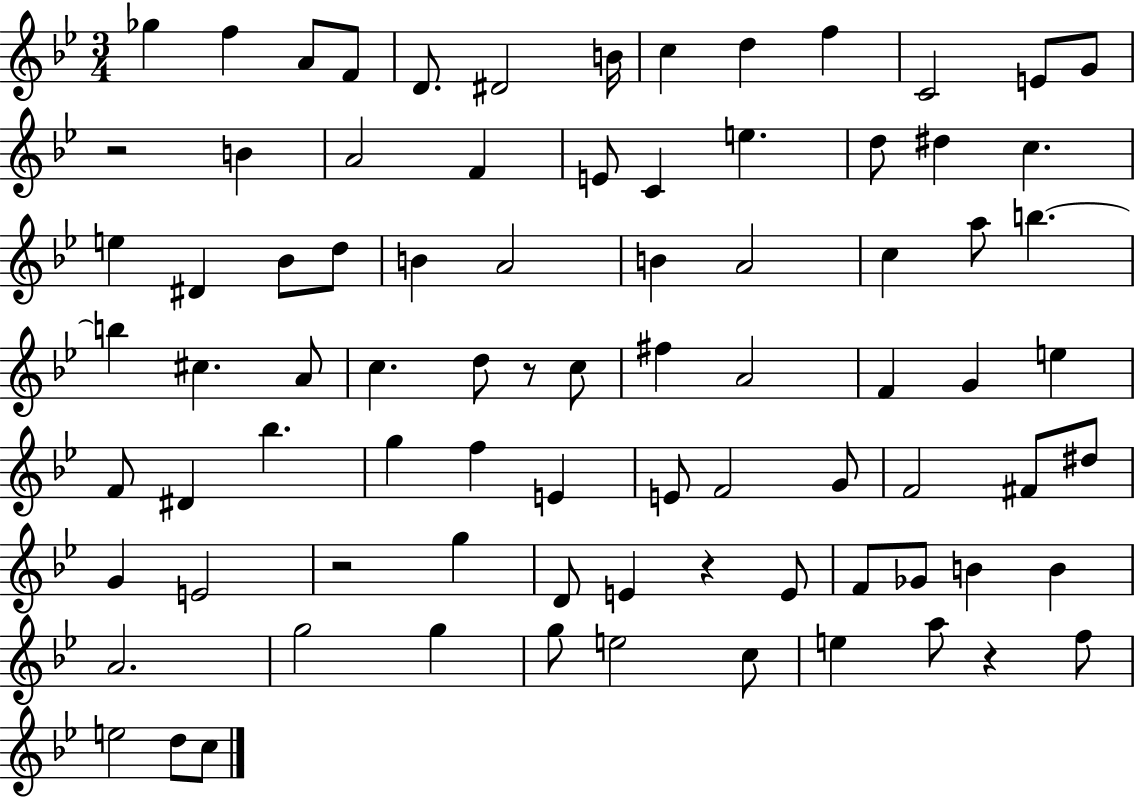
Gb5/q F5/q A4/e F4/e D4/e. D#4/h B4/s C5/q D5/q F5/q C4/h E4/e G4/e R/h B4/q A4/h F4/q E4/e C4/q E5/q. D5/e D#5/q C5/q. E5/q D#4/q Bb4/e D5/e B4/q A4/h B4/q A4/h C5/q A5/e B5/q. B5/q C#5/q. A4/e C5/q. D5/e R/e C5/e F#5/q A4/h F4/q G4/q E5/q F4/e D#4/q Bb5/q. G5/q F5/q E4/q E4/e F4/h G4/e F4/h F#4/e D#5/e G4/q E4/h R/h G5/q D4/e E4/q R/q E4/e F4/e Gb4/e B4/q B4/q A4/h. G5/h G5/q G5/e E5/h C5/e E5/q A5/e R/q F5/e E5/h D5/e C5/e